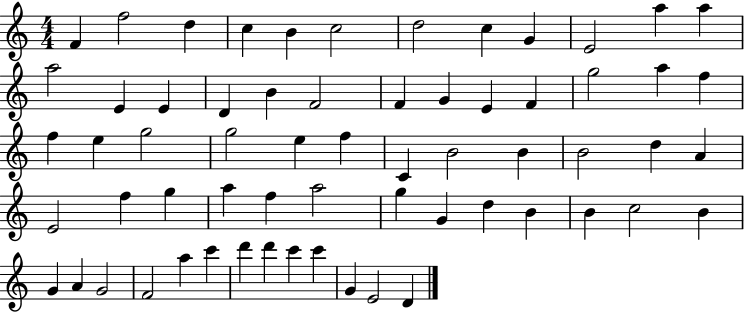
{
  \clef treble
  \numericTimeSignature
  \time 4/4
  \key c \major
  f'4 f''2 d''4 | c''4 b'4 c''2 | d''2 c''4 g'4 | e'2 a''4 a''4 | \break a''2 e'4 e'4 | d'4 b'4 f'2 | f'4 g'4 e'4 f'4 | g''2 a''4 f''4 | \break f''4 e''4 g''2 | g''2 e''4 f''4 | c'4 b'2 b'4 | b'2 d''4 a'4 | \break e'2 f''4 g''4 | a''4 f''4 a''2 | g''4 g'4 d''4 b'4 | b'4 c''2 b'4 | \break g'4 a'4 g'2 | f'2 a''4 c'''4 | d'''4 d'''4 c'''4 c'''4 | g'4 e'2 d'4 | \break \bar "|."
}